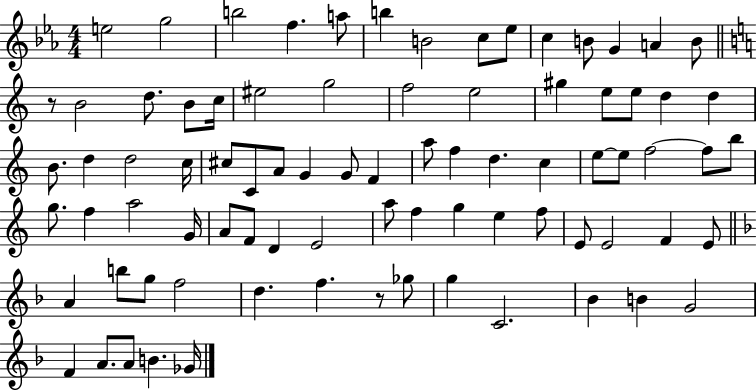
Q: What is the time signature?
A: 4/4